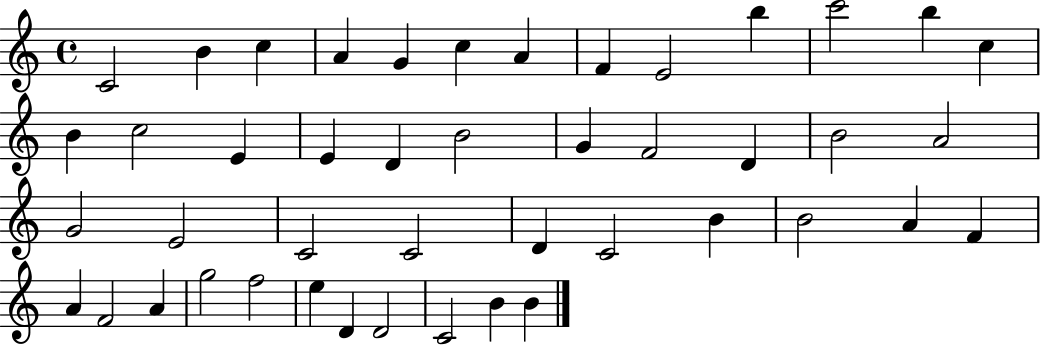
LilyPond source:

{
  \clef treble
  \time 4/4
  \defaultTimeSignature
  \key c \major
  c'2 b'4 c''4 | a'4 g'4 c''4 a'4 | f'4 e'2 b''4 | c'''2 b''4 c''4 | \break b'4 c''2 e'4 | e'4 d'4 b'2 | g'4 f'2 d'4 | b'2 a'2 | \break g'2 e'2 | c'2 c'2 | d'4 c'2 b'4 | b'2 a'4 f'4 | \break a'4 f'2 a'4 | g''2 f''2 | e''4 d'4 d'2 | c'2 b'4 b'4 | \break \bar "|."
}